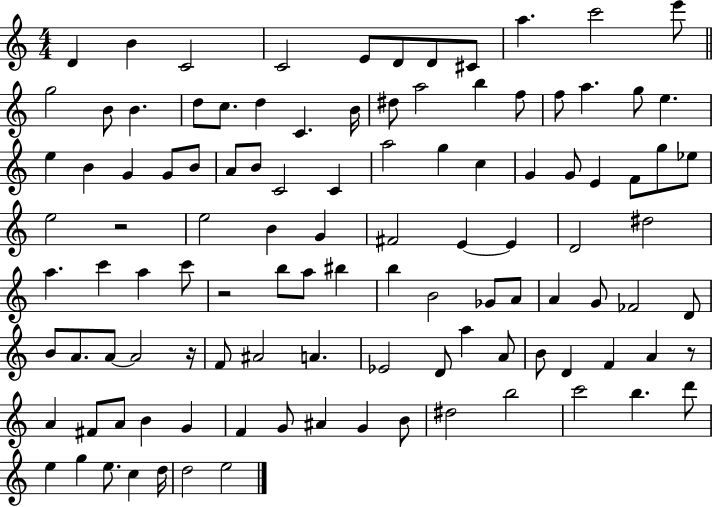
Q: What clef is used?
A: treble